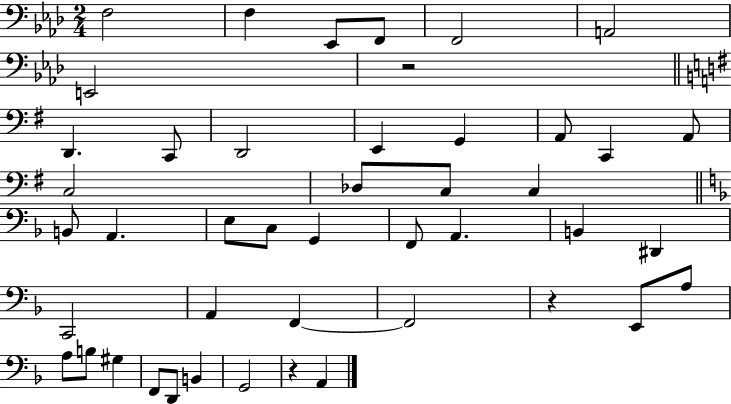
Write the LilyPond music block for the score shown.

{
  \clef bass
  \numericTimeSignature
  \time 2/4
  \key aes \major
  f2 | f4 ees,8 f,8 | f,2 | a,2 | \break e,2 | r2 | \bar "||" \break \key e \minor d,4. c,8 | d,2 | e,4 g,4 | a,8 c,4 a,8 | \break c2 | des8 c8 c4 | \bar "||" \break \key d \minor b,8 a,4. | e8 c8 g,4 | f,8 a,4. | b,4 dis,4 | \break c,2 | a,4 f,4~ | f,2 | r4 e,8 a8 | \break a8 b8 gis4 | f,8 d,8 b,4 | g,2 | r4 a,4 | \break \bar "|."
}